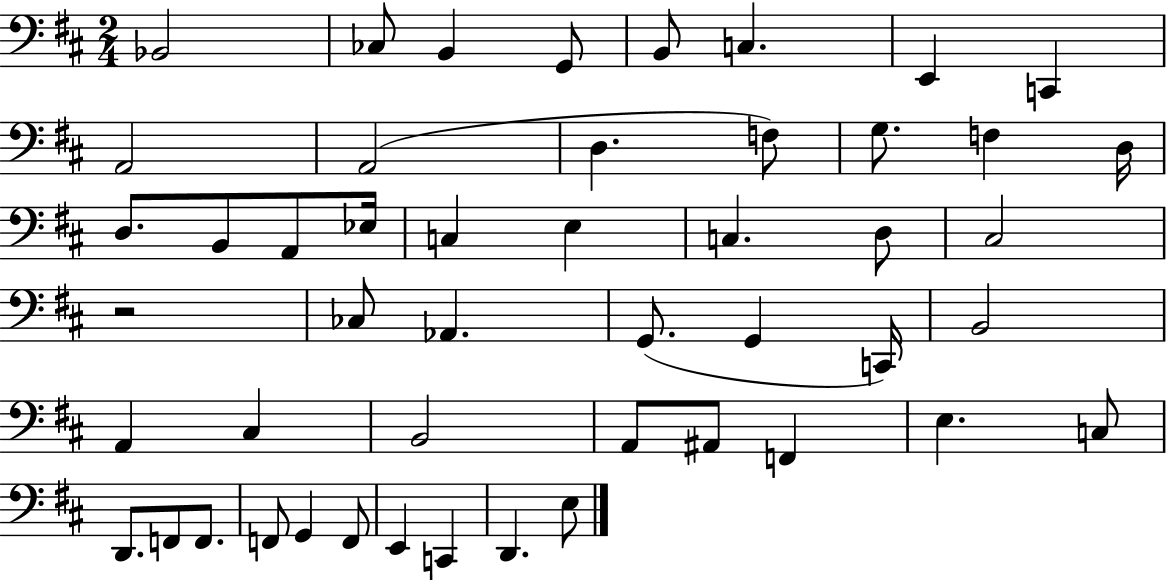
Bb2/h Cb3/e B2/q G2/e B2/e C3/q. E2/q C2/q A2/h A2/h D3/q. F3/e G3/e. F3/q D3/s D3/e. B2/e A2/e Eb3/s C3/q E3/q C3/q. D3/e C#3/h R/h Cb3/e Ab2/q. G2/e. G2/q C2/s B2/h A2/q C#3/q B2/h A2/e A#2/e F2/q E3/q. C3/e D2/e. F2/e F2/e. F2/e G2/q F2/e E2/q C2/q D2/q. E3/e